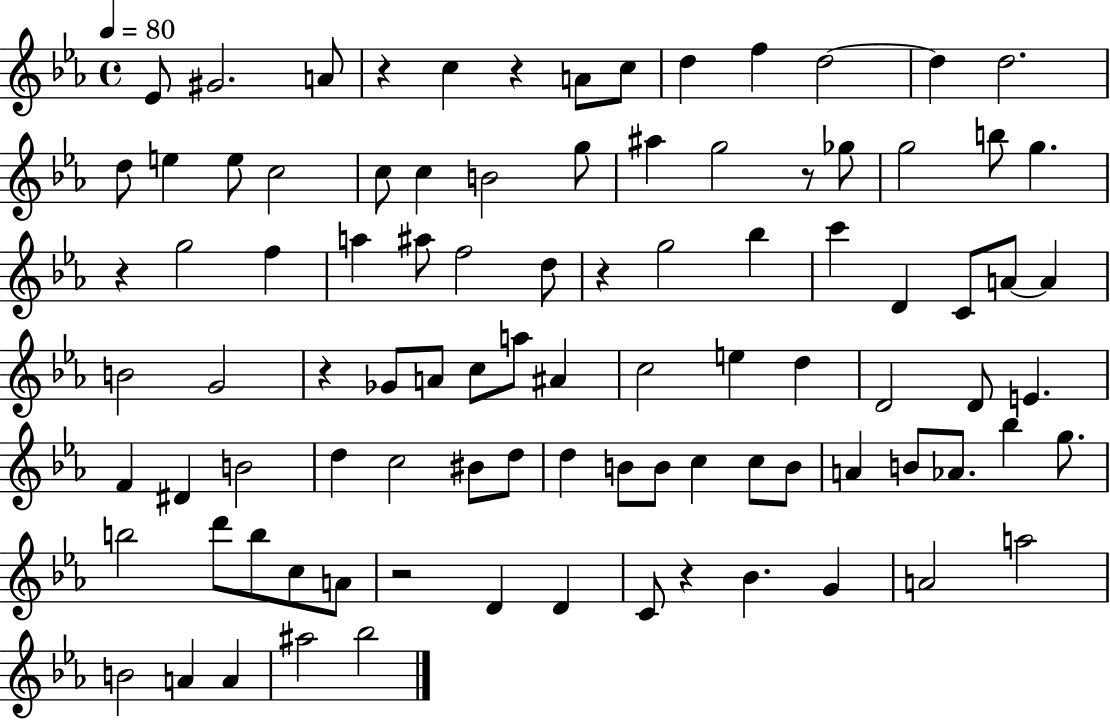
Eb4/e G#4/h. A4/e R/q C5/q R/q A4/e C5/e D5/q F5/q D5/h D5/q D5/h. D5/e E5/q E5/e C5/h C5/e C5/q B4/h G5/e A#5/q G5/h R/e Gb5/e G5/h B5/e G5/q. R/q G5/h F5/q A5/q A#5/e F5/h D5/e R/q G5/h Bb5/q C6/q D4/q C4/e A4/e A4/q B4/h G4/h R/q Gb4/e A4/e C5/e A5/e A#4/q C5/h E5/q D5/q D4/h D4/e E4/q. F4/q D#4/q B4/h D5/q C5/h B#4/e D5/e D5/q B4/e B4/e C5/q C5/e B4/e A4/q B4/e Ab4/e. Bb5/q G5/e. B5/h D6/e B5/e C5/e A4/e R/h D4/q D4/q C4/e R/q Bb4/q. G4/q A4/h A5/h B4/h A4/q A4/q A#5/h Bb5/h